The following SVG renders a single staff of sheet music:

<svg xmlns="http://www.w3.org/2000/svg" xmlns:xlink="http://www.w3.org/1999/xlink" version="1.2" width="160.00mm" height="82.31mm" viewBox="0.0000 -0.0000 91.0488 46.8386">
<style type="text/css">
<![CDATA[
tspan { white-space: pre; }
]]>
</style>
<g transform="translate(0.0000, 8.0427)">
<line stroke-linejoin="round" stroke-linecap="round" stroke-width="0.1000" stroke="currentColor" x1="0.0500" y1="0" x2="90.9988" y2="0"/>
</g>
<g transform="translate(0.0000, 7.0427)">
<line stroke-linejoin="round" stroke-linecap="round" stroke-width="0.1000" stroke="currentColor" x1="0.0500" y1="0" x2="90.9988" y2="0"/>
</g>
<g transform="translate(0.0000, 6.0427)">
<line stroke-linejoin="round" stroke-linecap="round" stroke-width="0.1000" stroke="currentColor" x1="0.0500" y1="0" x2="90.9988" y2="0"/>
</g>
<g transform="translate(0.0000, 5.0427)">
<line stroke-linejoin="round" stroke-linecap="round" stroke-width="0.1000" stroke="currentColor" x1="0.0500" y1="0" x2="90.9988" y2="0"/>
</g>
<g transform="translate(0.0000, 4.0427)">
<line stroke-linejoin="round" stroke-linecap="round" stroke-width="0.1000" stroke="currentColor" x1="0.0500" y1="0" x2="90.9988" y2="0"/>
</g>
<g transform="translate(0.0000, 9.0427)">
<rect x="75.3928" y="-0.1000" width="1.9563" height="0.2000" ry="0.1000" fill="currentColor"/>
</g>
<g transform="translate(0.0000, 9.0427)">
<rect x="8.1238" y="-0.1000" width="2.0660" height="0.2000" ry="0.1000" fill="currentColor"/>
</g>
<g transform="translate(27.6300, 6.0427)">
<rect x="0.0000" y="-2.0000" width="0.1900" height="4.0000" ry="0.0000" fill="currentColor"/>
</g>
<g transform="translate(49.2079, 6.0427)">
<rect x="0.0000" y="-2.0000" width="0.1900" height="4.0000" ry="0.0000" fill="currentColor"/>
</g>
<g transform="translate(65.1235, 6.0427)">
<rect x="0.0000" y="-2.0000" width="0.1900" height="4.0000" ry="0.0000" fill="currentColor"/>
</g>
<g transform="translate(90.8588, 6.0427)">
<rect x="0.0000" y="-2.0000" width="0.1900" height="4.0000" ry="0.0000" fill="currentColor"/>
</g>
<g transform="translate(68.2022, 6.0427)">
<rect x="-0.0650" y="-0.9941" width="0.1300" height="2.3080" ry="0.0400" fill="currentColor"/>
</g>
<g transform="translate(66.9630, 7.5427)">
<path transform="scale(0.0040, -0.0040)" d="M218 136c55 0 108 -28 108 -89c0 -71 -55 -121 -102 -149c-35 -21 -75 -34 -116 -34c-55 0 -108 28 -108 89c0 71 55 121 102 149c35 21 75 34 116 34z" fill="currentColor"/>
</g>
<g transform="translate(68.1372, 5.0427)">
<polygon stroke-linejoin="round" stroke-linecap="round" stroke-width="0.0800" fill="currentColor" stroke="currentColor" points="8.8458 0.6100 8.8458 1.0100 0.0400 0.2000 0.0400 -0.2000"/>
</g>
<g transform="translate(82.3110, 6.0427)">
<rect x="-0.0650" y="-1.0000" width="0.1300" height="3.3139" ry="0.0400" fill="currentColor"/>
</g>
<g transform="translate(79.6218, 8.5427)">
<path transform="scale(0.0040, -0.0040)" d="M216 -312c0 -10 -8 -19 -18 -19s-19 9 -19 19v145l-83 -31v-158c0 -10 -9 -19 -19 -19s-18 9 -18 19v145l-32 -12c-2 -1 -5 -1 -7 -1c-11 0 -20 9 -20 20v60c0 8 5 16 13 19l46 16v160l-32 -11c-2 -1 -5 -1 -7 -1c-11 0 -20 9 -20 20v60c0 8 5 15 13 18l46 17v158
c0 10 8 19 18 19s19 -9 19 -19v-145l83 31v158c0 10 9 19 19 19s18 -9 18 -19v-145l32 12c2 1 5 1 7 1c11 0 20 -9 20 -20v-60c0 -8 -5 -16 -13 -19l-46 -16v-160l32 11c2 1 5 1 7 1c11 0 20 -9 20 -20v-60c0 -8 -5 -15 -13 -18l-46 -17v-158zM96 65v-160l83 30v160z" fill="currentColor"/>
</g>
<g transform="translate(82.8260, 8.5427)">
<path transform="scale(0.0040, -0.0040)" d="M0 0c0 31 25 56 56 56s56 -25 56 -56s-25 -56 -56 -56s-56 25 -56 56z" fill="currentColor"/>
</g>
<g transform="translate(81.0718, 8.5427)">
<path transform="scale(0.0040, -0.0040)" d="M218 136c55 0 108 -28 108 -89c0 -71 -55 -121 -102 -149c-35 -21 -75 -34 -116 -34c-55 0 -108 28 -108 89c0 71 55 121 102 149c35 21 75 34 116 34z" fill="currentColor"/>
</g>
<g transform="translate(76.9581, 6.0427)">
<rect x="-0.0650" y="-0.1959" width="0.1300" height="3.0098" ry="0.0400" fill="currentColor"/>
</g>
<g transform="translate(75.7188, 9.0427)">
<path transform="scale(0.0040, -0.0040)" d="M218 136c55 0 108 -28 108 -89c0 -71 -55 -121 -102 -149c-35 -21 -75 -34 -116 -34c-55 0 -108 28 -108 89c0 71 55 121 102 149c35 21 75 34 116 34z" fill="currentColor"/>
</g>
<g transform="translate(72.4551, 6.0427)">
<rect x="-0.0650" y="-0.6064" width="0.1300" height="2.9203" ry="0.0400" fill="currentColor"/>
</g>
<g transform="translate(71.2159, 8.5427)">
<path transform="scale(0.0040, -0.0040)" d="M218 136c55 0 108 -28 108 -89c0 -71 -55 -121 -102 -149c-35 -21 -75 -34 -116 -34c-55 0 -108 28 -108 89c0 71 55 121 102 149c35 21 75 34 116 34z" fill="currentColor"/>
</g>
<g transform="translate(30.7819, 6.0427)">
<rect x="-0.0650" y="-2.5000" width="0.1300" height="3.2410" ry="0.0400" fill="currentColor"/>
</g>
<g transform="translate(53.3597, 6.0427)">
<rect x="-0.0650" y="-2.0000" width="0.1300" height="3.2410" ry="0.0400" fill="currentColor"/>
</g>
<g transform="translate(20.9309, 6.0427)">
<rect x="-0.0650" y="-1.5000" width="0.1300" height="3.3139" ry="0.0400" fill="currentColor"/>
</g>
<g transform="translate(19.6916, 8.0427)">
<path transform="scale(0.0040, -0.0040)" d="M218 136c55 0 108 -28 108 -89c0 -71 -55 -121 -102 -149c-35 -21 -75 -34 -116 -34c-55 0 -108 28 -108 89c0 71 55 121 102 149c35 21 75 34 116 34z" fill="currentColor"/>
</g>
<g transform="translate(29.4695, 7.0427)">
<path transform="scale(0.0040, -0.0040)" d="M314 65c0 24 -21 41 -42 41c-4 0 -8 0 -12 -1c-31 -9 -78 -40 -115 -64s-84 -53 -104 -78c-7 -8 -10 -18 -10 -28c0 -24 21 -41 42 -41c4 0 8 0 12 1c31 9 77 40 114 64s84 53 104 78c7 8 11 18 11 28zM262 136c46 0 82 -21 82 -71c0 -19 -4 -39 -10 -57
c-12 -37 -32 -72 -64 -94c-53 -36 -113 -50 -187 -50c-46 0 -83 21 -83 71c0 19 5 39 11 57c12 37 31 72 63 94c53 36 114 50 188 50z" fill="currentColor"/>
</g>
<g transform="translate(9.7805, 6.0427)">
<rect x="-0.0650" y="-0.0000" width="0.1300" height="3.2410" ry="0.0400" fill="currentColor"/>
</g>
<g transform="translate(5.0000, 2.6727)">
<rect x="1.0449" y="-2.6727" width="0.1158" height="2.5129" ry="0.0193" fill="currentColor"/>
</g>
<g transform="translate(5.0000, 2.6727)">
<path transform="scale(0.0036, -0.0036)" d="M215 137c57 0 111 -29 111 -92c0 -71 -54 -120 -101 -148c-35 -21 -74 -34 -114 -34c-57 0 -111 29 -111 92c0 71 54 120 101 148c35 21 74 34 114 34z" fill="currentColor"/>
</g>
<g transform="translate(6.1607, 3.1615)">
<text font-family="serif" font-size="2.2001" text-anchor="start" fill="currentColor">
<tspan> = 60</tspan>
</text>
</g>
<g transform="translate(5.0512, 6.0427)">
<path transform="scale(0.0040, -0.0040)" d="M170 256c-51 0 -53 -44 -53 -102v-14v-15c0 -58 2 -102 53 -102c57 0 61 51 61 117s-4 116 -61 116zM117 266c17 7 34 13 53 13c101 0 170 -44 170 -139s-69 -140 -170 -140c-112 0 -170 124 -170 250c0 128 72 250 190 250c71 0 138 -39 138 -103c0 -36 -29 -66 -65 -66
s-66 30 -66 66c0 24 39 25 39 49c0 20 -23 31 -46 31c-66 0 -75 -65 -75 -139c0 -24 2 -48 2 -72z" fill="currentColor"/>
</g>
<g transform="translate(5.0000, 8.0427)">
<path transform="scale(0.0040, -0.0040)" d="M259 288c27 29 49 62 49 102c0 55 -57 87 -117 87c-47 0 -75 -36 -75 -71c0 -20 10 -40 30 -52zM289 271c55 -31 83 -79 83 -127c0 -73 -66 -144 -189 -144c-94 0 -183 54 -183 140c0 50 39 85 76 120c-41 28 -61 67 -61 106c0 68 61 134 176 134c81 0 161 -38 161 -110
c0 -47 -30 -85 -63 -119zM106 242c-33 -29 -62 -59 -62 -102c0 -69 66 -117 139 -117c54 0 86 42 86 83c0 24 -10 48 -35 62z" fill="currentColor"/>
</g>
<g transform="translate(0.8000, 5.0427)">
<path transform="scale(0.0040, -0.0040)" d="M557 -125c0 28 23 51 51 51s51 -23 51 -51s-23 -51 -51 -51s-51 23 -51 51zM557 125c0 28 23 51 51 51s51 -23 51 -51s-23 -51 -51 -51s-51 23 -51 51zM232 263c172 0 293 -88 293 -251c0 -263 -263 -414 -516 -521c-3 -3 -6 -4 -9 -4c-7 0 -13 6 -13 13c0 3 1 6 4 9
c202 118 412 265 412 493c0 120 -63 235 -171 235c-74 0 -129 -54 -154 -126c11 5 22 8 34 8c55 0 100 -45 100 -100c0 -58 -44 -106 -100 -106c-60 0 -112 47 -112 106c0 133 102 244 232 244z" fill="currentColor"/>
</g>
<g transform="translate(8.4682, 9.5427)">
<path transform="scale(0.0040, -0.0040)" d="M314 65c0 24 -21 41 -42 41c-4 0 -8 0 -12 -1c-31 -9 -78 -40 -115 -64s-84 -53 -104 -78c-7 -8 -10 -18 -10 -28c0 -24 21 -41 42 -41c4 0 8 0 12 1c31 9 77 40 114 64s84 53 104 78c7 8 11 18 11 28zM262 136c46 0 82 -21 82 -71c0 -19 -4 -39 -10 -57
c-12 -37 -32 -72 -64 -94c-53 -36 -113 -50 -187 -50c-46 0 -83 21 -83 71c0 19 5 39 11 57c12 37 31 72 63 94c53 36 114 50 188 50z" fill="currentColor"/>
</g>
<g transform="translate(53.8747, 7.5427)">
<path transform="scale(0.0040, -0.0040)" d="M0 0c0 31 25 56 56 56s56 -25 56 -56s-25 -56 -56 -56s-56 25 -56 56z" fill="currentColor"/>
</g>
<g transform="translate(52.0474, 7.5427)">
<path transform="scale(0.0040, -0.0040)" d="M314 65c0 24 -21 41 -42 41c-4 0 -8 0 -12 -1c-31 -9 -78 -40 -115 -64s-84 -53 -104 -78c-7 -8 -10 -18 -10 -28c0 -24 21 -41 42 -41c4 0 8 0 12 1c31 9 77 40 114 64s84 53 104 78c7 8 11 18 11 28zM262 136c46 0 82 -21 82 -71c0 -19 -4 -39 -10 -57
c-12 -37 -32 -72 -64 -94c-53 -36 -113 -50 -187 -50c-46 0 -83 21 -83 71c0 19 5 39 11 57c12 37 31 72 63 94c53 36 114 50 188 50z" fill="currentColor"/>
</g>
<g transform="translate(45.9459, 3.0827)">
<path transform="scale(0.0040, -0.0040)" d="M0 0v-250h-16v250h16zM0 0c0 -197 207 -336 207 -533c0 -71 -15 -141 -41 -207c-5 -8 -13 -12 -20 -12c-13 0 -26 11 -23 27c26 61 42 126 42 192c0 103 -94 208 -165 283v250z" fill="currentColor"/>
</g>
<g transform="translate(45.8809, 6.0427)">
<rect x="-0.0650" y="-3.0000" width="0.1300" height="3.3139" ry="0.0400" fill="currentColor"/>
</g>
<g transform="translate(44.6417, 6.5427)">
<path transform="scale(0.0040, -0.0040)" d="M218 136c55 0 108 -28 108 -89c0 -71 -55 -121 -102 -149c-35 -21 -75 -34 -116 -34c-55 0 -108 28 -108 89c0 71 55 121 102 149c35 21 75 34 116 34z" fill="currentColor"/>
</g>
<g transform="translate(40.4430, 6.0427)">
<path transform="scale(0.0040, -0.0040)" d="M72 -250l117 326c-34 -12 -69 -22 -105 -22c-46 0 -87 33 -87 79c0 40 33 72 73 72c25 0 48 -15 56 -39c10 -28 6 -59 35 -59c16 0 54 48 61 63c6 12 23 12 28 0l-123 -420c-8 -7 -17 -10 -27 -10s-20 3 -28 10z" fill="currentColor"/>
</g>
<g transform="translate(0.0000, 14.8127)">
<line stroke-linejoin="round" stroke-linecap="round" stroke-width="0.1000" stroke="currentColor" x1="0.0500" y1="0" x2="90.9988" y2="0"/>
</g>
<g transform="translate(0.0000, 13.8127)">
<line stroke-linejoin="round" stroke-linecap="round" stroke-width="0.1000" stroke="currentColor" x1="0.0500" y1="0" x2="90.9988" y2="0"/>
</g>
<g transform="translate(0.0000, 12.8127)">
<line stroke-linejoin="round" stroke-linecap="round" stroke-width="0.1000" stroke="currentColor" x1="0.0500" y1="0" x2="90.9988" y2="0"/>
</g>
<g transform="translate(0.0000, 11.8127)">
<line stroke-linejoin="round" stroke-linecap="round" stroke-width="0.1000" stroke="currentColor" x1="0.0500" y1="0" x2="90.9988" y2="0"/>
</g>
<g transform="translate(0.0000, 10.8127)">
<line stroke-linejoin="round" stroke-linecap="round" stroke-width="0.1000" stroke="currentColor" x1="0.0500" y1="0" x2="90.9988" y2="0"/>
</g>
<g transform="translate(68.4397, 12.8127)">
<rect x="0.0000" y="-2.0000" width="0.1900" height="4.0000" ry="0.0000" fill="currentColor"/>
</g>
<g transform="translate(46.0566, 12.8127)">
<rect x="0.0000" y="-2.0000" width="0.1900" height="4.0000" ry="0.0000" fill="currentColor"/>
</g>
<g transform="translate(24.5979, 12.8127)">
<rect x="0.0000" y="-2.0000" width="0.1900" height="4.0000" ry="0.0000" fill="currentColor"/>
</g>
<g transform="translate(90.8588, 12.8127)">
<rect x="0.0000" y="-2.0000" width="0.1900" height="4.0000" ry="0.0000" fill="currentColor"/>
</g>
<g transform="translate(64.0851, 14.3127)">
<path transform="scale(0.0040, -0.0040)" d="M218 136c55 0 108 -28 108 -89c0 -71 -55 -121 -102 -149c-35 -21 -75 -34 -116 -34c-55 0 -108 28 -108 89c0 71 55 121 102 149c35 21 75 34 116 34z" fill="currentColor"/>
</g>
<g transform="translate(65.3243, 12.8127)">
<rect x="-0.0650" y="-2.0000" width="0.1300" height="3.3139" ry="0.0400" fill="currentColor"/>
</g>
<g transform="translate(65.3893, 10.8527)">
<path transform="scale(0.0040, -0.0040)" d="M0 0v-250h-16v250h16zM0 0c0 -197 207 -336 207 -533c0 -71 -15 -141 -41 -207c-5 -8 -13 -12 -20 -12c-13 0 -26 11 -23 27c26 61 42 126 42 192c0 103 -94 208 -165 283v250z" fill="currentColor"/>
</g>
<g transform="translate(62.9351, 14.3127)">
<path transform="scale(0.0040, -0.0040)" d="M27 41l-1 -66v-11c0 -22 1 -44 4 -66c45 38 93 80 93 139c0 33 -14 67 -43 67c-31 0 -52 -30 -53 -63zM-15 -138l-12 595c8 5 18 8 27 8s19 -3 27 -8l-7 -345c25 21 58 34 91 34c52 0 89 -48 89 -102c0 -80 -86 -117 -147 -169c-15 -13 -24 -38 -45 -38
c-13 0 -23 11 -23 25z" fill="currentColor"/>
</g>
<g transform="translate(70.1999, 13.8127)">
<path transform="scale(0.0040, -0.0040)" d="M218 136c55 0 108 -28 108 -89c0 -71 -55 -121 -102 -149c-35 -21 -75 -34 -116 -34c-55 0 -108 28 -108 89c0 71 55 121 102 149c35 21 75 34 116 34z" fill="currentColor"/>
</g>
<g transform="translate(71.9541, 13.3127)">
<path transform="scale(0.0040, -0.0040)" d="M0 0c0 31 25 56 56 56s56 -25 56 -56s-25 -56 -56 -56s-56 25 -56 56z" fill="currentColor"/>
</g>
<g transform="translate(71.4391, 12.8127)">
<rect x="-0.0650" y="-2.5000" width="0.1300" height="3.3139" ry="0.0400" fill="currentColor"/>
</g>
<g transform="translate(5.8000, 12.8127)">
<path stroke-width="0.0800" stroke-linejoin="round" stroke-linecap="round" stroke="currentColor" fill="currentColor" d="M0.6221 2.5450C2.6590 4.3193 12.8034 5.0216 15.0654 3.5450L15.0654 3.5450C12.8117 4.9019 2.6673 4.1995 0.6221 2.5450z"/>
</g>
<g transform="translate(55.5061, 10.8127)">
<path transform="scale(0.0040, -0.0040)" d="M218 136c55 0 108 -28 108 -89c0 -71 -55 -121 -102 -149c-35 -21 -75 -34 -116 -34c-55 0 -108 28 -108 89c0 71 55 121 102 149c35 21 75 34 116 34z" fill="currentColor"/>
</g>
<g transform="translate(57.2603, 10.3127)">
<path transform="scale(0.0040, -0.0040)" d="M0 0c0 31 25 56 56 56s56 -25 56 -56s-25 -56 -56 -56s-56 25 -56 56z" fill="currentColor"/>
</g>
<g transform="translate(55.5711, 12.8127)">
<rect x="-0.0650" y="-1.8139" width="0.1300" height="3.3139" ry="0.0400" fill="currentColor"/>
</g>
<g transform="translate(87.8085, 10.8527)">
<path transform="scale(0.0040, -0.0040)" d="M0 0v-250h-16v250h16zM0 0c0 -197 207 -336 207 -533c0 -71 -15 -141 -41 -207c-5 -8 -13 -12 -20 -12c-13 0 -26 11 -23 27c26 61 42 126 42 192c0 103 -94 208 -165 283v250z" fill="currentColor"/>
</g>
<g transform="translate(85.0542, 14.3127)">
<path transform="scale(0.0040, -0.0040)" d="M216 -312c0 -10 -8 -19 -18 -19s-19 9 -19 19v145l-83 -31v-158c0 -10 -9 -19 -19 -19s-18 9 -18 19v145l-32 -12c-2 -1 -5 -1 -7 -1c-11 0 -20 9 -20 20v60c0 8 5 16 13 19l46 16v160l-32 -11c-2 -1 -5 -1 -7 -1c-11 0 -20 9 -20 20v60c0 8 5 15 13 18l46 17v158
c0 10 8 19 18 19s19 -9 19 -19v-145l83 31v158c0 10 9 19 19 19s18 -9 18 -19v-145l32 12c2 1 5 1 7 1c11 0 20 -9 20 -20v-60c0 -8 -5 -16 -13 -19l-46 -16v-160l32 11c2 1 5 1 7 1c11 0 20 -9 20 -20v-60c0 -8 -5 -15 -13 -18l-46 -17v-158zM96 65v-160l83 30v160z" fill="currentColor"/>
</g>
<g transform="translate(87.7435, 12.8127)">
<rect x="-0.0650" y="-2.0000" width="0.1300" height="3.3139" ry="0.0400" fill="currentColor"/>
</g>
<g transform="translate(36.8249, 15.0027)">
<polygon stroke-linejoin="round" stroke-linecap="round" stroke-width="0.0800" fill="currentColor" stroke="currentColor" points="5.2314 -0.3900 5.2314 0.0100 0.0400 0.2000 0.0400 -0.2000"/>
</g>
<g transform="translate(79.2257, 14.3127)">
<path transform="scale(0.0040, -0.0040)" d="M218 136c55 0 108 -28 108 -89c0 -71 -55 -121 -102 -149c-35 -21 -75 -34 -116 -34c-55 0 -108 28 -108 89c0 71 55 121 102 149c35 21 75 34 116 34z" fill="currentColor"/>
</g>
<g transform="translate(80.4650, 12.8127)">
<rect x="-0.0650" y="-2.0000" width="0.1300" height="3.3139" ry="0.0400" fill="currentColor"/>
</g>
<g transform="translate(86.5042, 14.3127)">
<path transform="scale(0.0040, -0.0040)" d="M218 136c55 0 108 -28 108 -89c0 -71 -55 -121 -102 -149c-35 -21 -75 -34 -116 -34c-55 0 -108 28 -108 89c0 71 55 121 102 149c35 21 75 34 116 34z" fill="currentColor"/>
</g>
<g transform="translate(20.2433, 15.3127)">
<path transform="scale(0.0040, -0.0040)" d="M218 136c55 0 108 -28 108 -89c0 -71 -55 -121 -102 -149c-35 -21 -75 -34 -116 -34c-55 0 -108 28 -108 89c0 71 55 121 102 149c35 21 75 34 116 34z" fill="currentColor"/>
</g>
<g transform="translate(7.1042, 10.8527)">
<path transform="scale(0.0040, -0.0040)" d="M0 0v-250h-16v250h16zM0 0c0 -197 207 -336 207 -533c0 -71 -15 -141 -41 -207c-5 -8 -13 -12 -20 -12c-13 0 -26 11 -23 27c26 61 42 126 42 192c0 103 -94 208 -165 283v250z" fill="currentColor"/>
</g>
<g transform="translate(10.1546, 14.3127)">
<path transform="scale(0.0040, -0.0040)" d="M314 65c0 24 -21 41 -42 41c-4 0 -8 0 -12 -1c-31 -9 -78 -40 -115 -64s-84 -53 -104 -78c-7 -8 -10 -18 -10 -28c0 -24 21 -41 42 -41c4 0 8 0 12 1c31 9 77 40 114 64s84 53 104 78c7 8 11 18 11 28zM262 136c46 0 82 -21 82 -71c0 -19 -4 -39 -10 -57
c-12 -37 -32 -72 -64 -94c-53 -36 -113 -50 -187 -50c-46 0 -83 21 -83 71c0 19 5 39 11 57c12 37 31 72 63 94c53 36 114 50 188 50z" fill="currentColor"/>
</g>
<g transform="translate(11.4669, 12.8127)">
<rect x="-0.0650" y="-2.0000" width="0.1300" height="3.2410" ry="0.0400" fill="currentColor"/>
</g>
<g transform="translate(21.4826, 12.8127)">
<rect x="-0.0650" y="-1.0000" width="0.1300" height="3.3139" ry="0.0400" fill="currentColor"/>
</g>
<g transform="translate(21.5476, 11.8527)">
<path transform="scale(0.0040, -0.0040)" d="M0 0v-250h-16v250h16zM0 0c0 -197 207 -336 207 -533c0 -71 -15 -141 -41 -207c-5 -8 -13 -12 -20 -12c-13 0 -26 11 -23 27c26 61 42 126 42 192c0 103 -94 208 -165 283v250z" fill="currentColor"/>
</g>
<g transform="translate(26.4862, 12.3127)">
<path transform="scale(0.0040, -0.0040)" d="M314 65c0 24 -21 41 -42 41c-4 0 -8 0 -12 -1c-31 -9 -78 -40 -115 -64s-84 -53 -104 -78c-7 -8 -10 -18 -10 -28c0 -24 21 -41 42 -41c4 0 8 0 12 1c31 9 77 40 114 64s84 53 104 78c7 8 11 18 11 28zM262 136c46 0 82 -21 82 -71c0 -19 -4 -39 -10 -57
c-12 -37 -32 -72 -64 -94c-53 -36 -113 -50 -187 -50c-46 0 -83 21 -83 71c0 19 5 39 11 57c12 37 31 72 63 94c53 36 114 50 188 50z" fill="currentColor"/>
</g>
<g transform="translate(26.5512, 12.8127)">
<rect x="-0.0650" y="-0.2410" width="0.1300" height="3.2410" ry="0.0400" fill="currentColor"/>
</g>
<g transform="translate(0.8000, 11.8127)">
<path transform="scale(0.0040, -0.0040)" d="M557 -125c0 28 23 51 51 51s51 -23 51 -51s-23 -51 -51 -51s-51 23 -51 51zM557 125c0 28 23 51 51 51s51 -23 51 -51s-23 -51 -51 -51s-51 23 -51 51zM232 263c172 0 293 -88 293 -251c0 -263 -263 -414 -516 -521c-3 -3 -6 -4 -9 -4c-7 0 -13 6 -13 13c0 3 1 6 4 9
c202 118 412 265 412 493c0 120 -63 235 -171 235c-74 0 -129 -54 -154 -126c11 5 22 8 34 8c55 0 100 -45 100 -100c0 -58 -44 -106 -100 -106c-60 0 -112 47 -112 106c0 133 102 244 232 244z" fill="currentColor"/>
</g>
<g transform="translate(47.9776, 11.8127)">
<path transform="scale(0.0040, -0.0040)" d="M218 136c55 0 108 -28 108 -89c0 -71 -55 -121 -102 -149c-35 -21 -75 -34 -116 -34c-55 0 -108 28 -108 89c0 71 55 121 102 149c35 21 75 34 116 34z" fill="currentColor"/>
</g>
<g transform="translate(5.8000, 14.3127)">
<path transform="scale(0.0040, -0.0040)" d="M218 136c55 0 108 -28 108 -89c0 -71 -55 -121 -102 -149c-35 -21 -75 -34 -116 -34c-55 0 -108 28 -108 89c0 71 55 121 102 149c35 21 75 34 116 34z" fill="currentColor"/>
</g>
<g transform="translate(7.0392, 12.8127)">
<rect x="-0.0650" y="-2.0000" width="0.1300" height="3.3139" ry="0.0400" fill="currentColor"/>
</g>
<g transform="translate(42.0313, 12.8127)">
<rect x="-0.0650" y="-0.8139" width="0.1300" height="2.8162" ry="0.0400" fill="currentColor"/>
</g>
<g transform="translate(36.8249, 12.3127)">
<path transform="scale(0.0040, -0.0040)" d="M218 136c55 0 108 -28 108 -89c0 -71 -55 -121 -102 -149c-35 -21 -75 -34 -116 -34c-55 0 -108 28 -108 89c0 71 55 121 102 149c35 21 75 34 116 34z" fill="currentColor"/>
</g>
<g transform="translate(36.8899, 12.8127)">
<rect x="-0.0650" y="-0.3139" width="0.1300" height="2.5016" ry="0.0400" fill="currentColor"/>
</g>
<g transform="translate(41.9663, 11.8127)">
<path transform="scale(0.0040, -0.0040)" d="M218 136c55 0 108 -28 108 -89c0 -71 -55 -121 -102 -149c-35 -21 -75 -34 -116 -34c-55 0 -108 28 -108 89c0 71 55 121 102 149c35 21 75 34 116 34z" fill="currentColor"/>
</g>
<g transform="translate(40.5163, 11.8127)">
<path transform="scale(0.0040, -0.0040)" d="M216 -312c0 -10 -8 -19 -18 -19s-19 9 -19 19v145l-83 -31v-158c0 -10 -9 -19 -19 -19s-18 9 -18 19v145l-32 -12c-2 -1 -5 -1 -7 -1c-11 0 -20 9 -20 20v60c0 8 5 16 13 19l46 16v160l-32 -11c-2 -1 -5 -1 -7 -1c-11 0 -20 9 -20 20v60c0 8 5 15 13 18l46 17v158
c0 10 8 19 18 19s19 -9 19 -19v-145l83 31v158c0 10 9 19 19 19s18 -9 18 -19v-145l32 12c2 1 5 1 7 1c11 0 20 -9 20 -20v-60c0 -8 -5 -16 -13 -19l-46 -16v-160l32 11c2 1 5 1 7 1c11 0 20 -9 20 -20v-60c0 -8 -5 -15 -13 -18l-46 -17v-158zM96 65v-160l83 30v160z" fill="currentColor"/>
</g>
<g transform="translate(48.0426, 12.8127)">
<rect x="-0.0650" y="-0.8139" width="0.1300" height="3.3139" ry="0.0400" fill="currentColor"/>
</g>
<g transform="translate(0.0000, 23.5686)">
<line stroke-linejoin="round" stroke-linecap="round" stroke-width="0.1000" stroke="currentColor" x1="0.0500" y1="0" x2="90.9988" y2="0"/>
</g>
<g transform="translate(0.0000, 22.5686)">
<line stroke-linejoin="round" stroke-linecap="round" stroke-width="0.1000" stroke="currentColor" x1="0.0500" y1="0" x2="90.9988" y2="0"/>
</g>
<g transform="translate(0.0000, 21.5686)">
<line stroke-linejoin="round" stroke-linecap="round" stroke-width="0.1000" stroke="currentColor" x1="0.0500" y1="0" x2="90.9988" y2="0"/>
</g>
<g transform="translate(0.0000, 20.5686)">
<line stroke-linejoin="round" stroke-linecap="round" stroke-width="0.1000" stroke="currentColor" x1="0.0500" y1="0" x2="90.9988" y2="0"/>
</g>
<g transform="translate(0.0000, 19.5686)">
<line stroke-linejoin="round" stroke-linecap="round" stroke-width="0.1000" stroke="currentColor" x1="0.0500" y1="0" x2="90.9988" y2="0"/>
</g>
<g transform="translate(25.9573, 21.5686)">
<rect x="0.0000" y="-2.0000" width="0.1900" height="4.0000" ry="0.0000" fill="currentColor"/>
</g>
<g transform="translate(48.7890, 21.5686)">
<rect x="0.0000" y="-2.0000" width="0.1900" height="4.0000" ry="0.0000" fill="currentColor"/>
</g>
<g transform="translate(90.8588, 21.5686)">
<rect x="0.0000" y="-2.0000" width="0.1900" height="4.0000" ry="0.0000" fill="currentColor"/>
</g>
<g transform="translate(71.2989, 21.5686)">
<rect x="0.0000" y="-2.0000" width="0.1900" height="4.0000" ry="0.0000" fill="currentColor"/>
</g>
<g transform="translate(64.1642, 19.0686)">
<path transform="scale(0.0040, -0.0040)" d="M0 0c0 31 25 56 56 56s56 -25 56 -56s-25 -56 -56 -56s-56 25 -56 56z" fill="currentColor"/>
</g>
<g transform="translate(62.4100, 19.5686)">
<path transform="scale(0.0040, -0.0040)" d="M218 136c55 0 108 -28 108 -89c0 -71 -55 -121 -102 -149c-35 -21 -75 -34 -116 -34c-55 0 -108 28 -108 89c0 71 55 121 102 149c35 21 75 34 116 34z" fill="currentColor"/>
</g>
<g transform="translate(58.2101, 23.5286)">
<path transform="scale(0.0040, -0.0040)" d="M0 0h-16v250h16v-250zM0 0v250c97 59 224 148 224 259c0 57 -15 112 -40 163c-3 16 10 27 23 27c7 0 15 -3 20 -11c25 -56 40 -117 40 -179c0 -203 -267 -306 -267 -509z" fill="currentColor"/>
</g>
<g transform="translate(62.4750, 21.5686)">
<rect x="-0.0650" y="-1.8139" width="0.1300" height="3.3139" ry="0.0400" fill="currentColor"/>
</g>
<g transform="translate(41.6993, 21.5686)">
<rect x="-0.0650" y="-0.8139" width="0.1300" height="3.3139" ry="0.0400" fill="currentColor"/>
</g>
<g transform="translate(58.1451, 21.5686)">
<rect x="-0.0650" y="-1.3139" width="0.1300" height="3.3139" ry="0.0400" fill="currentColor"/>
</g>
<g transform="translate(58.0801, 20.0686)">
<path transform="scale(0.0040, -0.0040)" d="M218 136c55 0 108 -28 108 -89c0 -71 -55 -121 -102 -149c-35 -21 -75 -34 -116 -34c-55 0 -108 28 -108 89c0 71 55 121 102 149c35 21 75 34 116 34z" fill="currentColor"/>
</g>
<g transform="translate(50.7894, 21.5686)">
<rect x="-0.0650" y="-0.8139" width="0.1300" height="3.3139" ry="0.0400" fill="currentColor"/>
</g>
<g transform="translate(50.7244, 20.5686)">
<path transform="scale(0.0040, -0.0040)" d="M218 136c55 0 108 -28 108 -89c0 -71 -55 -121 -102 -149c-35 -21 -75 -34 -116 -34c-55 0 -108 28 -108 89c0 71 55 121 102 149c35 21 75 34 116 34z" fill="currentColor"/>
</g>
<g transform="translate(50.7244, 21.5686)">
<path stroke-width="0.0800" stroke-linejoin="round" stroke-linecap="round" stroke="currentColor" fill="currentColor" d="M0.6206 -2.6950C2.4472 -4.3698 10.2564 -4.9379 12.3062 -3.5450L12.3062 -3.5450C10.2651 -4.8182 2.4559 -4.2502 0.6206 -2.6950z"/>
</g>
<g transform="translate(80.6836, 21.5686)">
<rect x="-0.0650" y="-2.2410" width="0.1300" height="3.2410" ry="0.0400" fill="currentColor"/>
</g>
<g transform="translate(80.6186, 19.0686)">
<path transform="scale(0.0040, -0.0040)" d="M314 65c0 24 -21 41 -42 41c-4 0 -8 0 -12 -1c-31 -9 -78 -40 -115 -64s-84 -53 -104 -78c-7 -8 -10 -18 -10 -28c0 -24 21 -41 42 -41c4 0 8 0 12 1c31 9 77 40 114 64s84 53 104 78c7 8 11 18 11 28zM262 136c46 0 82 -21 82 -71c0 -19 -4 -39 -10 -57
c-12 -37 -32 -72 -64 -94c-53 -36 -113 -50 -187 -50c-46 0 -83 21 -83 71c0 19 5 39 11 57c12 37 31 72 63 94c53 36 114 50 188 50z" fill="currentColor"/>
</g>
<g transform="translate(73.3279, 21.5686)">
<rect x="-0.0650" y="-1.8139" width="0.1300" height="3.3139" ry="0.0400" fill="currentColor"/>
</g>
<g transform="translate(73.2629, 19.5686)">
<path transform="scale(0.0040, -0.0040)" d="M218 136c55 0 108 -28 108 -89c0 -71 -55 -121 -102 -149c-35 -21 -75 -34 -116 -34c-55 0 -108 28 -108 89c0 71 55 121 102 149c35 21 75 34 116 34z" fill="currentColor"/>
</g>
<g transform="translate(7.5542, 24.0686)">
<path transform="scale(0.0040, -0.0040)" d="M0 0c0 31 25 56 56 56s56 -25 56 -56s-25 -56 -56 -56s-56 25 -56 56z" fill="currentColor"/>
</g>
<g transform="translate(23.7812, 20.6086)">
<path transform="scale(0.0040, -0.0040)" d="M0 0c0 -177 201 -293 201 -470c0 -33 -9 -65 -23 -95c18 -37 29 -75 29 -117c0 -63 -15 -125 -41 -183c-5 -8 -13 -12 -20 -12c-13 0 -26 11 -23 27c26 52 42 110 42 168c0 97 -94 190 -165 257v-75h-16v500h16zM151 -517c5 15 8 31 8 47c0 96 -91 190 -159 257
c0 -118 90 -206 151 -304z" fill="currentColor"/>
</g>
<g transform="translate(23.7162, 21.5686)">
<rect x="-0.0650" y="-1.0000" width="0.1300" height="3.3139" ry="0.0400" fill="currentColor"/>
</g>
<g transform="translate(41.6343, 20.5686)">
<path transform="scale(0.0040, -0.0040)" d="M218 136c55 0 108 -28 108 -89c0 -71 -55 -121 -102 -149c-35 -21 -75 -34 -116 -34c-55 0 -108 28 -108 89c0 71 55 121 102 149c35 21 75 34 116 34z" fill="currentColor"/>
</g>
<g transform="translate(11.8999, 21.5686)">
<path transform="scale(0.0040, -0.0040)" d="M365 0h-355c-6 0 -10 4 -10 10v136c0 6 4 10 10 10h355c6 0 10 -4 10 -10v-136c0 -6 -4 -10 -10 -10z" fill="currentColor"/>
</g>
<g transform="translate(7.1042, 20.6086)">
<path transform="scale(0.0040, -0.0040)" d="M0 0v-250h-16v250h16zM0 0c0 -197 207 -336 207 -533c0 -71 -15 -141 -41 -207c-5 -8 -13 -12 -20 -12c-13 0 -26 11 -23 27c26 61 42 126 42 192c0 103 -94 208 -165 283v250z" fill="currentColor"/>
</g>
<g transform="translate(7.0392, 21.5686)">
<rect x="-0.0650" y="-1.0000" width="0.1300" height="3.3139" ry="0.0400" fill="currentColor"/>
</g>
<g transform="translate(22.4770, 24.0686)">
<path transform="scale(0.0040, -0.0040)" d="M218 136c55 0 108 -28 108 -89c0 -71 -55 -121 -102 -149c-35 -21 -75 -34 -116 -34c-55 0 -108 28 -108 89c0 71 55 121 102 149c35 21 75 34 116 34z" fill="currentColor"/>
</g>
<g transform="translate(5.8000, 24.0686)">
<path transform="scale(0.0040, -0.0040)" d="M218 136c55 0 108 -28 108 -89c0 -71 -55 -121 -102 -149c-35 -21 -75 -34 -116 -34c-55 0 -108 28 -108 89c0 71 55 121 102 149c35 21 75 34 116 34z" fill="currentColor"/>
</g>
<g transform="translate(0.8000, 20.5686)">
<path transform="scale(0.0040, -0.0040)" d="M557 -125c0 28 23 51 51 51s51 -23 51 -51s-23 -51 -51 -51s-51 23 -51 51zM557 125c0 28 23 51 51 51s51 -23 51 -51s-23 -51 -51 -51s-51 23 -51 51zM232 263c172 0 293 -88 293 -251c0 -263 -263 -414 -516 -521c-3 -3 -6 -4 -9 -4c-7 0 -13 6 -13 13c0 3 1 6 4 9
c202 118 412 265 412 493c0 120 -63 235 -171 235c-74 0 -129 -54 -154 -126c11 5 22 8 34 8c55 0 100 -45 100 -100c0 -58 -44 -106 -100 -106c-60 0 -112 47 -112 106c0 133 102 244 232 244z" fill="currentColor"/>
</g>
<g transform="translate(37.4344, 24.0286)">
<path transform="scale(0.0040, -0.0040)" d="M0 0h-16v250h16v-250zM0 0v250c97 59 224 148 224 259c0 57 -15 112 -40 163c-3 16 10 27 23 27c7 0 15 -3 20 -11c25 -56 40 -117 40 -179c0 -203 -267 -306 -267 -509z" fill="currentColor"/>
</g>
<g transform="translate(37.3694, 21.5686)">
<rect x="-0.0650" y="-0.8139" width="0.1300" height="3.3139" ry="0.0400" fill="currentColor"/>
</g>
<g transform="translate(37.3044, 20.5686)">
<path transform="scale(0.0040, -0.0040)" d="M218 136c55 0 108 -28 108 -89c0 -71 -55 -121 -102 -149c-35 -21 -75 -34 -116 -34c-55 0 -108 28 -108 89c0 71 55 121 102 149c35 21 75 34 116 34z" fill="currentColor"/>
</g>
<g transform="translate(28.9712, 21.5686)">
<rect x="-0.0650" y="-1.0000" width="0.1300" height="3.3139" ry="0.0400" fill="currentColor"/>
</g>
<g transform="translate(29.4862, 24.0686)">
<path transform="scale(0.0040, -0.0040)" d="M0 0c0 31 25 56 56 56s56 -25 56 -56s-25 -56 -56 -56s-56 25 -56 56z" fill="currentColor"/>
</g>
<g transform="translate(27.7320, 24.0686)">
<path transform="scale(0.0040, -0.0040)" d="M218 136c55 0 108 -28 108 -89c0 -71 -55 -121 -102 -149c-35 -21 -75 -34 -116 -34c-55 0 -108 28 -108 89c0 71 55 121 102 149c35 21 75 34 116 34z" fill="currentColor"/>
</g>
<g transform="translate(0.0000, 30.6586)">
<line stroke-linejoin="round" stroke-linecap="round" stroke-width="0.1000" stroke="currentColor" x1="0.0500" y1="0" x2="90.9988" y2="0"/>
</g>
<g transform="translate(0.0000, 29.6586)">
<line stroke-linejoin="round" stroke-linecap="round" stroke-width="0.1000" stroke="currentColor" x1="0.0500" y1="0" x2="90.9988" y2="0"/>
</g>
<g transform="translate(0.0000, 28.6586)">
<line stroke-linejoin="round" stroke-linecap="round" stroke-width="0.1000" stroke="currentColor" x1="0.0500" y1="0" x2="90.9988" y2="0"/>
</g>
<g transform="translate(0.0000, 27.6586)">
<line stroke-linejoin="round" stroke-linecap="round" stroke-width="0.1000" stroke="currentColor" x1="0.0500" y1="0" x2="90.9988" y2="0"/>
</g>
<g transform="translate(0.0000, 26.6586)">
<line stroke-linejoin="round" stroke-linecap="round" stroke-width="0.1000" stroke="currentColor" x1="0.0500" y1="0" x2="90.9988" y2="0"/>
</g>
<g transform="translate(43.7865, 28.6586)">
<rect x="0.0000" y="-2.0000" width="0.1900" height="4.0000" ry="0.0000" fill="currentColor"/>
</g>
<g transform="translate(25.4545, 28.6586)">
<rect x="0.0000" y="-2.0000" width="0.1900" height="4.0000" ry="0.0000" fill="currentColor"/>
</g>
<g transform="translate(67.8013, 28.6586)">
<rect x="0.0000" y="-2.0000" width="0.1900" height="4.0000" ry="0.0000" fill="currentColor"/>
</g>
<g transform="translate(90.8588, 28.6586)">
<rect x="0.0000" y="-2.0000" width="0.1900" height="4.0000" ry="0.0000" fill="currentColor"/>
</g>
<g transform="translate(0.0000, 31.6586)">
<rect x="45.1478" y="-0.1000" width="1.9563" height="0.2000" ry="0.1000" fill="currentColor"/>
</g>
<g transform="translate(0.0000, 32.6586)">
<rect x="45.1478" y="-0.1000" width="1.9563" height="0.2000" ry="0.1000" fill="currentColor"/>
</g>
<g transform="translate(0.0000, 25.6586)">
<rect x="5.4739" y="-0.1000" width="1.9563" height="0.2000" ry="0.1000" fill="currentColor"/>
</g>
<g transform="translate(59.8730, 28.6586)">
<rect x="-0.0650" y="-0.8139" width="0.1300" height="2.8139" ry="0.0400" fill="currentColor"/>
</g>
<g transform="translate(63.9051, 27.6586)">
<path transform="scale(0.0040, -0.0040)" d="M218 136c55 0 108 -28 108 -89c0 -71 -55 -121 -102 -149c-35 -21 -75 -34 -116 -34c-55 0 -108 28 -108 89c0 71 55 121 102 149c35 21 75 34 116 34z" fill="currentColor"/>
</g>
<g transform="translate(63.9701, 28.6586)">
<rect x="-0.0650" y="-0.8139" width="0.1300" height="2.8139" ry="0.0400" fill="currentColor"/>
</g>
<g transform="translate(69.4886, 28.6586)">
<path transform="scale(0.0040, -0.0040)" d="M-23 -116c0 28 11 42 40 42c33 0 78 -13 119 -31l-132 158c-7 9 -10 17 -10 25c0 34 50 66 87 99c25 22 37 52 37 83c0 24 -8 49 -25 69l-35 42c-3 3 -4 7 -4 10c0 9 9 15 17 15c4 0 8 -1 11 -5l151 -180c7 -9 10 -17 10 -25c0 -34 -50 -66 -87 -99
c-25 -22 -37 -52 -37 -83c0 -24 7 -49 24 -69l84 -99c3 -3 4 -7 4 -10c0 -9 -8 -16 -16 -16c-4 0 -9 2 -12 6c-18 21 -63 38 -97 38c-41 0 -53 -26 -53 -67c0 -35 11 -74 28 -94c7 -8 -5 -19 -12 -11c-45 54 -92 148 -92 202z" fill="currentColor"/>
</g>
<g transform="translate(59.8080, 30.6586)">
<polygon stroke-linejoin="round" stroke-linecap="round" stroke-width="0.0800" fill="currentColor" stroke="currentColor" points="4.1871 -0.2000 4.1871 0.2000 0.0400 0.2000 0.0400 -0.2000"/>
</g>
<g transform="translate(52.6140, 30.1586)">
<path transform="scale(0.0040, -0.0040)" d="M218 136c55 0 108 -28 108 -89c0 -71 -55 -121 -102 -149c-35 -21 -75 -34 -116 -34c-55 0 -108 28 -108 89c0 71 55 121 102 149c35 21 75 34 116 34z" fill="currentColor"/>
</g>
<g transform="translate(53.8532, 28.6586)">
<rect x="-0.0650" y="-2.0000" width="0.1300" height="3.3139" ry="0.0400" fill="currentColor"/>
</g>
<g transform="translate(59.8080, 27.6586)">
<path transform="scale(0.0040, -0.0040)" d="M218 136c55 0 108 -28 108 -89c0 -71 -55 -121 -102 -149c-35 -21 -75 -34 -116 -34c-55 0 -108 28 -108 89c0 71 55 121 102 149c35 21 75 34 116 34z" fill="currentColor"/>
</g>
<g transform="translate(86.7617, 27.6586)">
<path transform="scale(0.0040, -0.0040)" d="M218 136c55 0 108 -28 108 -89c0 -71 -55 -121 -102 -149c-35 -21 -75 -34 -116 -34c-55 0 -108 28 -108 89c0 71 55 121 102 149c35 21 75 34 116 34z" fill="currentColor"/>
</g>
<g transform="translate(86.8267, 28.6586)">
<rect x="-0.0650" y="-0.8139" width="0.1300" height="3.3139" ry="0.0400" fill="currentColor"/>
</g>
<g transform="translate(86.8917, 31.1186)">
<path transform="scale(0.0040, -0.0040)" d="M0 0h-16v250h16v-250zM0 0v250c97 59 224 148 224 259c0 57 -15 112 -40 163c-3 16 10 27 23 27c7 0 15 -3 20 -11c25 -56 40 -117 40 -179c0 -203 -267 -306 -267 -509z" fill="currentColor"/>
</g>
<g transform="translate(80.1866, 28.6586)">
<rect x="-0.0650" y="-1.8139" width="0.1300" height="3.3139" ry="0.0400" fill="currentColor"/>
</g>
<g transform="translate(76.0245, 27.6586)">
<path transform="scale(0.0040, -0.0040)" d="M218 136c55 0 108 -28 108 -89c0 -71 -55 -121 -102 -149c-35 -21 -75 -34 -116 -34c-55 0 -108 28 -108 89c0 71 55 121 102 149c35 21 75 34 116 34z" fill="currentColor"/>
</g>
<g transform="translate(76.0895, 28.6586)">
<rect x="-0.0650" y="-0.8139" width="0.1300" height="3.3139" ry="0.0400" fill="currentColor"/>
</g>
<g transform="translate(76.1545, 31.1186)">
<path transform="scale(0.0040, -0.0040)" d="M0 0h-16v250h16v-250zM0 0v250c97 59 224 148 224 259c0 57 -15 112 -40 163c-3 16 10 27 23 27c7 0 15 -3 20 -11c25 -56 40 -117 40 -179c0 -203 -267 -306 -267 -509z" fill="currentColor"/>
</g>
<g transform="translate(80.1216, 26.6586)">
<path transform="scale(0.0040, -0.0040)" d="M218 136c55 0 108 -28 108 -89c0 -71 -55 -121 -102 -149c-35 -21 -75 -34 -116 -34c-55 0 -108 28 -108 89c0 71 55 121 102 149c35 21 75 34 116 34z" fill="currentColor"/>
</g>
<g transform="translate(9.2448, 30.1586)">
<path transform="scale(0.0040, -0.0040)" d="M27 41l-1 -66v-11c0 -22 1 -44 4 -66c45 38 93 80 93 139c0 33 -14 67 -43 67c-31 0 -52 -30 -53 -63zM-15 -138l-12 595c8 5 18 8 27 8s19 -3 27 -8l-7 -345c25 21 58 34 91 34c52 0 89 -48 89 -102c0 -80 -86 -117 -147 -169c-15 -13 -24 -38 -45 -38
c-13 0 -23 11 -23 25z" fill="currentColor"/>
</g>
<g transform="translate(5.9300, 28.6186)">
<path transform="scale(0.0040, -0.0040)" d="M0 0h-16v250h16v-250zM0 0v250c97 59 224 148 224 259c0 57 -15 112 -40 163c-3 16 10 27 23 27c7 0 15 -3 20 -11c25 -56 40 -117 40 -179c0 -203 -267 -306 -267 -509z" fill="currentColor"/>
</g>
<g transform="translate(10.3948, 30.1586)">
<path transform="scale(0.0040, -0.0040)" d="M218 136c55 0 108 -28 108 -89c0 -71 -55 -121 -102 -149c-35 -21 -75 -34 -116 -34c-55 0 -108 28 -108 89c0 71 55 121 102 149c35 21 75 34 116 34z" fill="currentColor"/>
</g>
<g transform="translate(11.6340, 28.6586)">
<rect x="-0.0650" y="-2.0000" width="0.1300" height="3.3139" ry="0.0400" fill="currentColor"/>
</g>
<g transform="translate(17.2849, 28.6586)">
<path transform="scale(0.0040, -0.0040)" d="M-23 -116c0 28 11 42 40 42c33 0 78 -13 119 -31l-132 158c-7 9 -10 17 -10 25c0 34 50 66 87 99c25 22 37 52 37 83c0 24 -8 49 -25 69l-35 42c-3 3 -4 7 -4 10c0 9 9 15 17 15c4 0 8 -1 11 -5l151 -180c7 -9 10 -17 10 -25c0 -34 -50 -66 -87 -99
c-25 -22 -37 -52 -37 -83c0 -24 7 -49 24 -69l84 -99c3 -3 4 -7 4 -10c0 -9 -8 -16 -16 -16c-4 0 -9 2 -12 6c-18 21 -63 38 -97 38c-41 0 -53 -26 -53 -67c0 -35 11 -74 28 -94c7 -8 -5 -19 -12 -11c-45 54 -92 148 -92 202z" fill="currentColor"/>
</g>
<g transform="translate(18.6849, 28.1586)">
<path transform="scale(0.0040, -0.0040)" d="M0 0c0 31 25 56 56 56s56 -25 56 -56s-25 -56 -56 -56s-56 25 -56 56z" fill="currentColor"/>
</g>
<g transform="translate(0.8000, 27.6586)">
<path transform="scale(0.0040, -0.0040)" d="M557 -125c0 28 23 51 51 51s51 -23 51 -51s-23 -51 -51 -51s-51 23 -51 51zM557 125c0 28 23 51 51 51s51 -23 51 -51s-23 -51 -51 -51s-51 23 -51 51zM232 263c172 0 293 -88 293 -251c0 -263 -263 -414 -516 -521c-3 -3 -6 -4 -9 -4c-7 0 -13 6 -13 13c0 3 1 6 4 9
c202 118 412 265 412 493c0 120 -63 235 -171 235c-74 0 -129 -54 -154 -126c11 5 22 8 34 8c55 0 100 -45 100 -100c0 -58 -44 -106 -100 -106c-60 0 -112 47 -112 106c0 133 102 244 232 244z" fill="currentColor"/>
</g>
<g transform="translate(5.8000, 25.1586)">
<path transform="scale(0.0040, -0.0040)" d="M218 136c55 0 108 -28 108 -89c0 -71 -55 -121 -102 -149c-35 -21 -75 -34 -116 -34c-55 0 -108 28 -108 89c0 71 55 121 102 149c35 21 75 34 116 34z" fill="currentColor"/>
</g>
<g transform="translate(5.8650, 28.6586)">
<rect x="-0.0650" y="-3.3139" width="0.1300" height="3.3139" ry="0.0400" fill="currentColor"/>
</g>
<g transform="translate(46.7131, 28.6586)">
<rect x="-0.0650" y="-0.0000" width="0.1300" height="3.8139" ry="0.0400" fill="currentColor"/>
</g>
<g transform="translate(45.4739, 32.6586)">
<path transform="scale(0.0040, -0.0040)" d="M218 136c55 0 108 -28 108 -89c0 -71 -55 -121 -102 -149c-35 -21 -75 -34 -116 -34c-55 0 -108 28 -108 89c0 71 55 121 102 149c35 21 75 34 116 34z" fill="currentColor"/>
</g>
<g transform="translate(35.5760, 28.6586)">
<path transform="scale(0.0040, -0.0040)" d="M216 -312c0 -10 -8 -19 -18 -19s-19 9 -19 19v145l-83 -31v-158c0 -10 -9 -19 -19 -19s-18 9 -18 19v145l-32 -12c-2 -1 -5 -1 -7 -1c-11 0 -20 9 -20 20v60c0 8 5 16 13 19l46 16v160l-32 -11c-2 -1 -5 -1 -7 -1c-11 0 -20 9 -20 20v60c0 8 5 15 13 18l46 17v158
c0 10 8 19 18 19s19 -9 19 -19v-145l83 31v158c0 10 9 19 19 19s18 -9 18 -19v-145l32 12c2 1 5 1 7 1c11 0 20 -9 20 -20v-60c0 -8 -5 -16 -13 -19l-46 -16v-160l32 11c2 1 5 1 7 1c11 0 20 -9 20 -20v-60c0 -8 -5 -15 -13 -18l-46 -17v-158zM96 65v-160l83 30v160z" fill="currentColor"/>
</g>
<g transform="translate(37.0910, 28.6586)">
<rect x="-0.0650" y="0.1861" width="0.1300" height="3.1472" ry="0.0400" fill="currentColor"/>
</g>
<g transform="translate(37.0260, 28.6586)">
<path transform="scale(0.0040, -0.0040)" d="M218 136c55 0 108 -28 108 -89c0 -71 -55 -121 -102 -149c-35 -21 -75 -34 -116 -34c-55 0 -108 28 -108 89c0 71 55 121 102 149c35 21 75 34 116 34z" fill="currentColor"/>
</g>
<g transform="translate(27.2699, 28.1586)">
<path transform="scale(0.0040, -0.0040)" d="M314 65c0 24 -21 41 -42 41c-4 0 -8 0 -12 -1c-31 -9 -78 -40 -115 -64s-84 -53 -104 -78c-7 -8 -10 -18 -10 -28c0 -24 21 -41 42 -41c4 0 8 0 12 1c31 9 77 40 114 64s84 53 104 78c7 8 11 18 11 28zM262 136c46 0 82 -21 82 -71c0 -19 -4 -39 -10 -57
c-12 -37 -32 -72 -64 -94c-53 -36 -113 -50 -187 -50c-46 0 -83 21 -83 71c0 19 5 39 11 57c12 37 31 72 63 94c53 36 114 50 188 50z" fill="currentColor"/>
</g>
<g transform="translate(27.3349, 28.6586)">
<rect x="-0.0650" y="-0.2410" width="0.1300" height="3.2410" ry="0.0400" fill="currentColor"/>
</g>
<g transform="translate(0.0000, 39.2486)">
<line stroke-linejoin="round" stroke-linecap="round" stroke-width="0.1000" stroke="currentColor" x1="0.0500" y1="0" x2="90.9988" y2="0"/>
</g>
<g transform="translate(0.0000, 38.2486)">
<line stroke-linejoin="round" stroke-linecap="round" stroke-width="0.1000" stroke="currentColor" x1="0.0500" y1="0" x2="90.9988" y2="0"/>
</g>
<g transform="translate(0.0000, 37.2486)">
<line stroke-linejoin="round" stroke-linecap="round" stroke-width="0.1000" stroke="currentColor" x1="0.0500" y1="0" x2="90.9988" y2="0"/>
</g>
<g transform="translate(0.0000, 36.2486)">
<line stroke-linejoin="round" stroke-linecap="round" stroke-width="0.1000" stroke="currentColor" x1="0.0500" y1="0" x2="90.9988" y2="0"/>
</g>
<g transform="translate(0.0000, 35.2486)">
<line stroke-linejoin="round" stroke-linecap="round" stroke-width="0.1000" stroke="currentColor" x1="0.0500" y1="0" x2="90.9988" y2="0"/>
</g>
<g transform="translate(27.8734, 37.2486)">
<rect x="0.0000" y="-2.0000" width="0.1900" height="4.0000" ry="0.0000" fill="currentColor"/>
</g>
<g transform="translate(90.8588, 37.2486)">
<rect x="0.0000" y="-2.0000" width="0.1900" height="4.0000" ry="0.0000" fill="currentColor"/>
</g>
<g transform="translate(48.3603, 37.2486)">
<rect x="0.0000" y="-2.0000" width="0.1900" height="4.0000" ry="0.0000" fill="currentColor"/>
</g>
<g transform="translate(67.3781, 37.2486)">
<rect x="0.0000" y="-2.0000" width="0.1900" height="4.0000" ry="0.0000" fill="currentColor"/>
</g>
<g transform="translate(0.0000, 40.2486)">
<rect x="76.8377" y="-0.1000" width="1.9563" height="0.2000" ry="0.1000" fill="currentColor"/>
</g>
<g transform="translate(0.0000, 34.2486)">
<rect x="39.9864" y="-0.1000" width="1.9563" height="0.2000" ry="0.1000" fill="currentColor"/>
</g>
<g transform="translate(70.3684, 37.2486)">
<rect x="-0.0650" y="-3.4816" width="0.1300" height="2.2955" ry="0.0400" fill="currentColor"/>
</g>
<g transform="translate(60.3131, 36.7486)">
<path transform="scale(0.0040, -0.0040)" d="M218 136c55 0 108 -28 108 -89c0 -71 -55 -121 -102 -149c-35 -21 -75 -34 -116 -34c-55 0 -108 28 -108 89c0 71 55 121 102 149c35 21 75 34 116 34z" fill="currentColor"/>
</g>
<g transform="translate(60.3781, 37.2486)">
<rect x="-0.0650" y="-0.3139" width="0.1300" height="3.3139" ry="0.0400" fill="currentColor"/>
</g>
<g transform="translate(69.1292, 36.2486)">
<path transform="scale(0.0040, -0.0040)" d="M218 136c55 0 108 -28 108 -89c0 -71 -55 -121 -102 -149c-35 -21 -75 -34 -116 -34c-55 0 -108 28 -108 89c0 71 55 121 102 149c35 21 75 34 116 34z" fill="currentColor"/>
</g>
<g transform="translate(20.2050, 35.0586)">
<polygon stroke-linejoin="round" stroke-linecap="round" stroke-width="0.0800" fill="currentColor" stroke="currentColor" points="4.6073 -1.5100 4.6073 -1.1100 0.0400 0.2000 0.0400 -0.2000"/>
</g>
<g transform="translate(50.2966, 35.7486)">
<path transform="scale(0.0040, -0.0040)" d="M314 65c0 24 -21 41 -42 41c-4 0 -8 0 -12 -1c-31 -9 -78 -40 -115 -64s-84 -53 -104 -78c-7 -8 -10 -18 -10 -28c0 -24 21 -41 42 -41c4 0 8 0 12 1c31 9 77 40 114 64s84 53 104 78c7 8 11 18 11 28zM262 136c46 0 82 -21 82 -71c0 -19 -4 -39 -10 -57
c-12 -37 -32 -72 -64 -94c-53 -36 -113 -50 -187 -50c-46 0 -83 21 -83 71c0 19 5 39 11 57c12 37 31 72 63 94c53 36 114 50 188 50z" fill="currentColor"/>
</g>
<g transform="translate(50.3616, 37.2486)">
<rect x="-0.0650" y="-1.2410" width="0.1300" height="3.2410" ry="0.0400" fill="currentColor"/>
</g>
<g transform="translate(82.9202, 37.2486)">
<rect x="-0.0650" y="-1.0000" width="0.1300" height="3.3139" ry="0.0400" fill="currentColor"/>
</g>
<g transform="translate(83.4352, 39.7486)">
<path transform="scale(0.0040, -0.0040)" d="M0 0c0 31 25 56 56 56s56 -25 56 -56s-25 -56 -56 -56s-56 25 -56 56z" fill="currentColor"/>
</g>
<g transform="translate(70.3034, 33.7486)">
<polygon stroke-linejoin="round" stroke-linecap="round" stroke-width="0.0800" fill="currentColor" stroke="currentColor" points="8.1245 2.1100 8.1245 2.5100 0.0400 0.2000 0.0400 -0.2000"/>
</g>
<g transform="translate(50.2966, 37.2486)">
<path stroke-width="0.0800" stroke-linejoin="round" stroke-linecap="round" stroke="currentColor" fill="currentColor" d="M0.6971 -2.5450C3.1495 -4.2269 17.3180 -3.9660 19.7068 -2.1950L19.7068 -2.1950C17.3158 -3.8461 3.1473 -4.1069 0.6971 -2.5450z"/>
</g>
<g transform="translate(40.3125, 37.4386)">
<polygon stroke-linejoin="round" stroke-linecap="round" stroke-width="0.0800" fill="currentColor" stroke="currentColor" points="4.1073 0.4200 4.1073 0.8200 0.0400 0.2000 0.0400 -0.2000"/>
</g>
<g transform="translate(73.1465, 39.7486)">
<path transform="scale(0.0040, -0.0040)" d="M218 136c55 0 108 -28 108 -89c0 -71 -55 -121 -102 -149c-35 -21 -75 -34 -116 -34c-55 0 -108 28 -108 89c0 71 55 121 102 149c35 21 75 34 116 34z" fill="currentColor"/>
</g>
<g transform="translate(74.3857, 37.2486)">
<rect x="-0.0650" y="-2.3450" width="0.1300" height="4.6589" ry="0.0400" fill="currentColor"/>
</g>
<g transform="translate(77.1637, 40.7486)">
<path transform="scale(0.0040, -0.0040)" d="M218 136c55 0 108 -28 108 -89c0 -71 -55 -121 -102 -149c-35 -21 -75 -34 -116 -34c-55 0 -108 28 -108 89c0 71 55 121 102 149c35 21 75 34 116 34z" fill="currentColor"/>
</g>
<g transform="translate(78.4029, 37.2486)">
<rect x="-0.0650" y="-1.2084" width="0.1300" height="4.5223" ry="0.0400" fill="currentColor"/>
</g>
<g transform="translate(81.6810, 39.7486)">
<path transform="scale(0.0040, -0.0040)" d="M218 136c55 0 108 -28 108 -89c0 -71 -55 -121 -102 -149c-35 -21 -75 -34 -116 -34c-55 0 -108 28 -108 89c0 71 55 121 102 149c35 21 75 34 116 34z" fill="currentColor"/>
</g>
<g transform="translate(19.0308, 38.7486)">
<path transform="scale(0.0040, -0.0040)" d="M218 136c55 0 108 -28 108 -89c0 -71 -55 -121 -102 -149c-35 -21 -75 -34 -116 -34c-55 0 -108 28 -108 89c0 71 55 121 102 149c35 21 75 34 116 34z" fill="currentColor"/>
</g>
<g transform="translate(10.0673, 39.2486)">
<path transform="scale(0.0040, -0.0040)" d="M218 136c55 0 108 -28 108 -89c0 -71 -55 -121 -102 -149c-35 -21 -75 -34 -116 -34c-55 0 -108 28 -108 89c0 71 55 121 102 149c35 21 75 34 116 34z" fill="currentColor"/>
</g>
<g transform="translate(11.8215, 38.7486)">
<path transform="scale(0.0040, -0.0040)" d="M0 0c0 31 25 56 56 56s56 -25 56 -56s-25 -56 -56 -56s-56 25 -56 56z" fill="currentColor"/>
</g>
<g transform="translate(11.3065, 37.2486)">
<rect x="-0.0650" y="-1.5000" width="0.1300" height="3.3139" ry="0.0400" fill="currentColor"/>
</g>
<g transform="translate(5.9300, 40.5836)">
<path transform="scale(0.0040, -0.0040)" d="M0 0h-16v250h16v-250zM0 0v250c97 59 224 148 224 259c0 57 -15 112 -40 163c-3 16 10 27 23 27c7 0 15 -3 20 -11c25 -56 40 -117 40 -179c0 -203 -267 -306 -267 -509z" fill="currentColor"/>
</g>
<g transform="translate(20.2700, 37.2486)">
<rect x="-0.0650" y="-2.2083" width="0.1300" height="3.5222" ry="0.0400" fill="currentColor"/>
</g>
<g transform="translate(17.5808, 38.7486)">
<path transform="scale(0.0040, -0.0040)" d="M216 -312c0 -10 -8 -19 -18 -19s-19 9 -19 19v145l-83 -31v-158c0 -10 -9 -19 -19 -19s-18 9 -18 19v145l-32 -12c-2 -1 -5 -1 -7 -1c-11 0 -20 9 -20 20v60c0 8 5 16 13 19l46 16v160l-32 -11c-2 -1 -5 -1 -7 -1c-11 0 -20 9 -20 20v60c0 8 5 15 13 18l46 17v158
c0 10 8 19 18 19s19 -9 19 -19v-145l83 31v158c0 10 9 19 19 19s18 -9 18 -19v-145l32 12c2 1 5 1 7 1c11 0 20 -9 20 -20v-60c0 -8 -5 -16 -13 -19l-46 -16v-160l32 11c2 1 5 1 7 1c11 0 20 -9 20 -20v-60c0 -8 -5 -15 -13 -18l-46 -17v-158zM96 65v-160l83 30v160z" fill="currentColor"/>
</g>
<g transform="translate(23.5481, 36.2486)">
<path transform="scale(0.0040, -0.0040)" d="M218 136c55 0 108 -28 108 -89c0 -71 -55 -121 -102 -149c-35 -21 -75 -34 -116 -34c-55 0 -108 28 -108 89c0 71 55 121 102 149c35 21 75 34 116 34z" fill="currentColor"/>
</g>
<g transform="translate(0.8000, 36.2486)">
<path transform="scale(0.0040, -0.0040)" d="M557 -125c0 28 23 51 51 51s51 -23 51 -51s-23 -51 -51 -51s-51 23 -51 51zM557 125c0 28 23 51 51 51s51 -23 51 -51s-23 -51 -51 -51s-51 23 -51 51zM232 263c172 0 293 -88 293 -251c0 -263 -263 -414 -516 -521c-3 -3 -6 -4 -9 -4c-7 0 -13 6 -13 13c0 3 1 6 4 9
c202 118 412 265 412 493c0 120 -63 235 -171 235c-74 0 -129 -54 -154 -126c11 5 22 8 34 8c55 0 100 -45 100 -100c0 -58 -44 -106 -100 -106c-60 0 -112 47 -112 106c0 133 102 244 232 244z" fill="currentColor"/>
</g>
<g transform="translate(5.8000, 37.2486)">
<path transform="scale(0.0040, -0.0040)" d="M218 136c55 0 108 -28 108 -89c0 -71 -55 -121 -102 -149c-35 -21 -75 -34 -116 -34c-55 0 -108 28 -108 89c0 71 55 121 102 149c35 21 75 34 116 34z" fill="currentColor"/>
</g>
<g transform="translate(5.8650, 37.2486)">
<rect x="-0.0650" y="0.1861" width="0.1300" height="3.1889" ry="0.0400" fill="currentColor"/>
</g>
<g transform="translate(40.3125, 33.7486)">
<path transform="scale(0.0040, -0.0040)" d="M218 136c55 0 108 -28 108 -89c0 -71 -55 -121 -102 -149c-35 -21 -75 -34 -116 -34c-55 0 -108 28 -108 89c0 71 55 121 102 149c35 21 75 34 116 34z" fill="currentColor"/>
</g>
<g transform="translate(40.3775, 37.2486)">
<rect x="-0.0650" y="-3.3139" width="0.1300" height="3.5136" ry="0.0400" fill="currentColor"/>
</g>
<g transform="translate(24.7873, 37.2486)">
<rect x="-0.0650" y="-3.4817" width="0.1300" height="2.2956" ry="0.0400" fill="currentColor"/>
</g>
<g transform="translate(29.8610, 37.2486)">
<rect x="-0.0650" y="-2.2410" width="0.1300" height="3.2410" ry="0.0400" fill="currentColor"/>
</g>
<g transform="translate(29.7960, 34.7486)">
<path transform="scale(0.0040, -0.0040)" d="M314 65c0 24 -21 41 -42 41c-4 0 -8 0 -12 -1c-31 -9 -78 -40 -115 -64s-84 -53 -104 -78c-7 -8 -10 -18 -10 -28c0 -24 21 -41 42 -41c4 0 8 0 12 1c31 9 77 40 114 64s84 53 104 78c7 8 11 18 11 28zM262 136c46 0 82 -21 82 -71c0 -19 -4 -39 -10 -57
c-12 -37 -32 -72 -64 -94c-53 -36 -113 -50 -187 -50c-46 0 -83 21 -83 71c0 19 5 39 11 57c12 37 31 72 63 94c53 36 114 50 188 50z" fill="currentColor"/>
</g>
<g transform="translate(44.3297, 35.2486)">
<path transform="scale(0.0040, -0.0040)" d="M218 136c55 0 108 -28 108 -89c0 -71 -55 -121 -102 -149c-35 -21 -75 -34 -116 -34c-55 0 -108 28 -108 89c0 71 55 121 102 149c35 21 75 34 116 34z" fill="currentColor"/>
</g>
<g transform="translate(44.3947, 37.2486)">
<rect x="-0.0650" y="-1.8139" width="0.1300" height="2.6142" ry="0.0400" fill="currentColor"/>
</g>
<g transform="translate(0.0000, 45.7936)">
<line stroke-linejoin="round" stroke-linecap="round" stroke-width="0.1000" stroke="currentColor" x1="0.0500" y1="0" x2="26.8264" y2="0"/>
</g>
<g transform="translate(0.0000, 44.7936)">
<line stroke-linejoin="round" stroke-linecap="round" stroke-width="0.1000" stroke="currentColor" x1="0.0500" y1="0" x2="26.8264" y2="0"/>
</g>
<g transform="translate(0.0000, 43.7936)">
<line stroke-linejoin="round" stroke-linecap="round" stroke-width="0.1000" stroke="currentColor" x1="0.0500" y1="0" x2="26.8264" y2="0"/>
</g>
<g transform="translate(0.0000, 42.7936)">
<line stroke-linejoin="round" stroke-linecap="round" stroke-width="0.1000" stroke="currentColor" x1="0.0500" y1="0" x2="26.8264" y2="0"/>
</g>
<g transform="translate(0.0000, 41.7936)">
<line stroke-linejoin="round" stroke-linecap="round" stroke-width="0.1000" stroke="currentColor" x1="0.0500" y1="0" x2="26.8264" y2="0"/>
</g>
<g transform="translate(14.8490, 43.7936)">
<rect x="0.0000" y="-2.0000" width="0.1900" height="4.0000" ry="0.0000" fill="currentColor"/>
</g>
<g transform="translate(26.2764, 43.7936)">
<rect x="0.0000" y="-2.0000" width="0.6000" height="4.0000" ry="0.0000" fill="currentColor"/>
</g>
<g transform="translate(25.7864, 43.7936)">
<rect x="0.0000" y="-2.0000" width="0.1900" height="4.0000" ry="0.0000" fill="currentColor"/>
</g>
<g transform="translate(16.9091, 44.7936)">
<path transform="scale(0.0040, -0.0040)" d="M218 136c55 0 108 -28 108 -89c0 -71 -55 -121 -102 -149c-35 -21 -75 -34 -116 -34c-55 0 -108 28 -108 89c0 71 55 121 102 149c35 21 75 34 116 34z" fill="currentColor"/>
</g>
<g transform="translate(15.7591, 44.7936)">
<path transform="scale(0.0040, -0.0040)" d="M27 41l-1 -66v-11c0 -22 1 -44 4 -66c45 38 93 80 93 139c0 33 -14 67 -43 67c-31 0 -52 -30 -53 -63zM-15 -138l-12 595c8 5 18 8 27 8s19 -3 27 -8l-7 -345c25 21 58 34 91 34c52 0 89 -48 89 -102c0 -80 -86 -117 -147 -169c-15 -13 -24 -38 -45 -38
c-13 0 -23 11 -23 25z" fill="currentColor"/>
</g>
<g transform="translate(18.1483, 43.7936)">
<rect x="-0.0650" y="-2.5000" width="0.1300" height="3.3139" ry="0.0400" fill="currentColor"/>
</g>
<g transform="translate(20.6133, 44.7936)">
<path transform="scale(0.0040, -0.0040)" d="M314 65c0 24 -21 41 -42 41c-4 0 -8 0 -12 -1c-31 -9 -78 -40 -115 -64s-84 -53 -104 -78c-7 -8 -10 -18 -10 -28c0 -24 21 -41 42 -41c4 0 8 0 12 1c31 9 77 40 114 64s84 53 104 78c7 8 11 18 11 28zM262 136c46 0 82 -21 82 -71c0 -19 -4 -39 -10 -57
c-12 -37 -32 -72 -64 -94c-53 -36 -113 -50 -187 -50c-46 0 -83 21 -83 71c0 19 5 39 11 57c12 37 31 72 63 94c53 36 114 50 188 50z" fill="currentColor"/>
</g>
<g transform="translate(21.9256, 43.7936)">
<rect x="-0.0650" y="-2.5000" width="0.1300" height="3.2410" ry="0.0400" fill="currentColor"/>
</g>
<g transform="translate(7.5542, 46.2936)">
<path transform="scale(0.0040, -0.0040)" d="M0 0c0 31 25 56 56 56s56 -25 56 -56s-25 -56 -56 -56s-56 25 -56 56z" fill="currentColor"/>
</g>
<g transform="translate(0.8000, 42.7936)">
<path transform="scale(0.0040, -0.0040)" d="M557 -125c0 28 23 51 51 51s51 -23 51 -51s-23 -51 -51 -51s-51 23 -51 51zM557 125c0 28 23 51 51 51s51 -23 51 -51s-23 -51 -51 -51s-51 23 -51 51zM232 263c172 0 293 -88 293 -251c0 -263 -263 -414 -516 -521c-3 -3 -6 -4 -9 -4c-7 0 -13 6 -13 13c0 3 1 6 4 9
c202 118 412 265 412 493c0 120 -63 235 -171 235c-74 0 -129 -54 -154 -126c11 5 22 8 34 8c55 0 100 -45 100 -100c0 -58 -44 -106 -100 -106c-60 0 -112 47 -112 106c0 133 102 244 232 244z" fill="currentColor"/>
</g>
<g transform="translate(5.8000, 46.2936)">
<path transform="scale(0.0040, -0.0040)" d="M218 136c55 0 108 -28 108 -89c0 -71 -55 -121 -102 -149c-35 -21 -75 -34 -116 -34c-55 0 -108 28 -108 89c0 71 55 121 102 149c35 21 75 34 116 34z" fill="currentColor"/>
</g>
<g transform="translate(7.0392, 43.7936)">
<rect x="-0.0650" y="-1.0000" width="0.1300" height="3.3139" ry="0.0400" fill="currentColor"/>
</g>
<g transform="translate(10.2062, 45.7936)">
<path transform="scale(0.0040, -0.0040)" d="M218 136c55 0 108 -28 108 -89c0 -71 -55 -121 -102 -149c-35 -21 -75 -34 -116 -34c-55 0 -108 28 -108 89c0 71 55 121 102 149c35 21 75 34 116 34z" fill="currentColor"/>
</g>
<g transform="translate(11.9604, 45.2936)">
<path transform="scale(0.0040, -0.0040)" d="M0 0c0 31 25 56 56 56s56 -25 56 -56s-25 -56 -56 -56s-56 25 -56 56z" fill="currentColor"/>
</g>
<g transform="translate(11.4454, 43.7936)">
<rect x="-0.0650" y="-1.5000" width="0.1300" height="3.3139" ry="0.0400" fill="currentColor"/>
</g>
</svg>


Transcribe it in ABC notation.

X:1
T:
M:6/8
L:1/8
Q:1/4=60
K:C clef=bass
D,,4 G,,2 | B,,4 z C, | A,,6 | A,, F,, E,, ^F,,3 |
(A,, A,,4 F,,) | E,4 E, ^F, | F,2 A,3 _A,, | B,,3 A,,2 ^A,, |
F,,3/2 z4 F,,/2 | F,,3 F, F,2 | (F,2 G, A,3) | A,2 B,4 |
D _A,,2 z3 | E,4 ^D,2 | C,,2 A,,2 F, F, | z2 F, A,2 F, |
D, G,,3 ^A,, F, | B,4 D A, | (G,4 E,2 | F,) F,, D,, F,,3 |
F,,3 G,,3 | _B,,2 _B,,4 |]